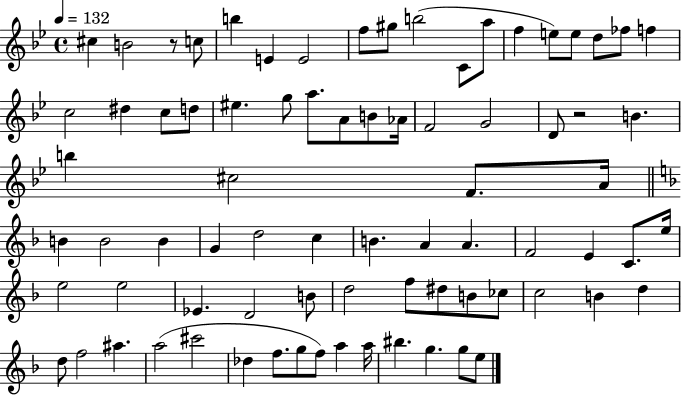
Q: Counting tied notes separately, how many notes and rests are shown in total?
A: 78